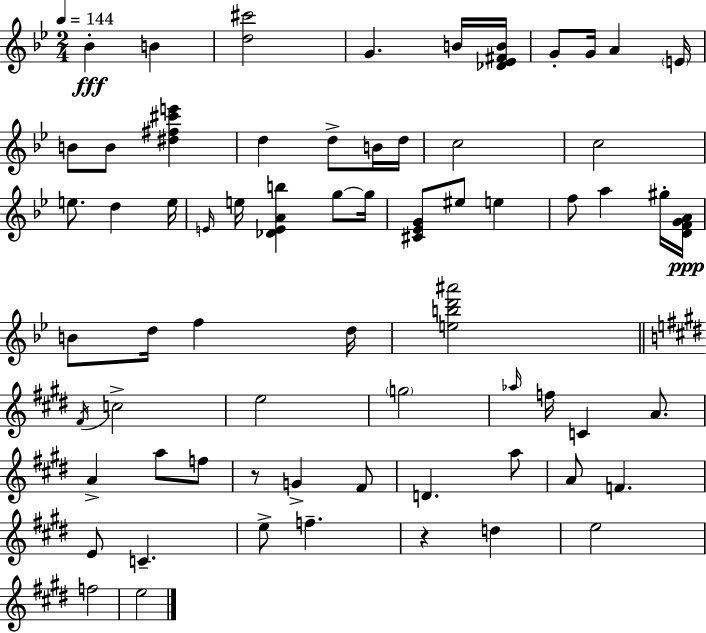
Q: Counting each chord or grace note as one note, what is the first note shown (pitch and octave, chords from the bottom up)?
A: Bb4